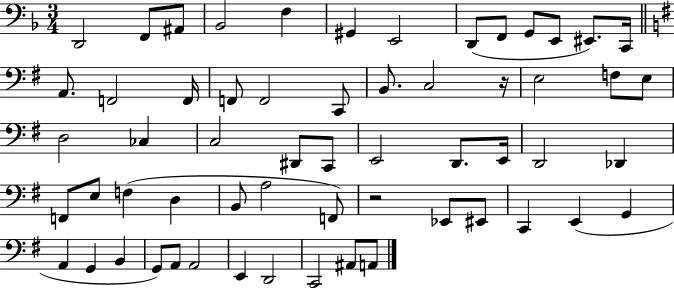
{
  \clef bass
  \numericTimeSignature
  \time 3/4
  \key f \major
  d,2 f,8 ais,8 | bes,2 f4 | gis,4 e,2 | d,8( f,8 g,8 e,8 eis,8.) c,16 | \break \bar "||" \break \key g \major a,8. f,2 f,16 | f,8 f,2 c,8 | b,8. c2 r16 | e2 f8 e8 | \break d2 ces4 | c2 dis,8 c,8 | e,2 d,8. e,16 | d,2 des,4 | \break f,8 e8 f4( d4 | b,8 a2 f,8) | r2 ees,8 eis,8 | c,4 e,4( g,4 | \break a,4 g,4 b,4 | g,8) a,8 a,2 | e,4 d,2 | c,2 ais,8 a,8 | \break \bar "|."
}